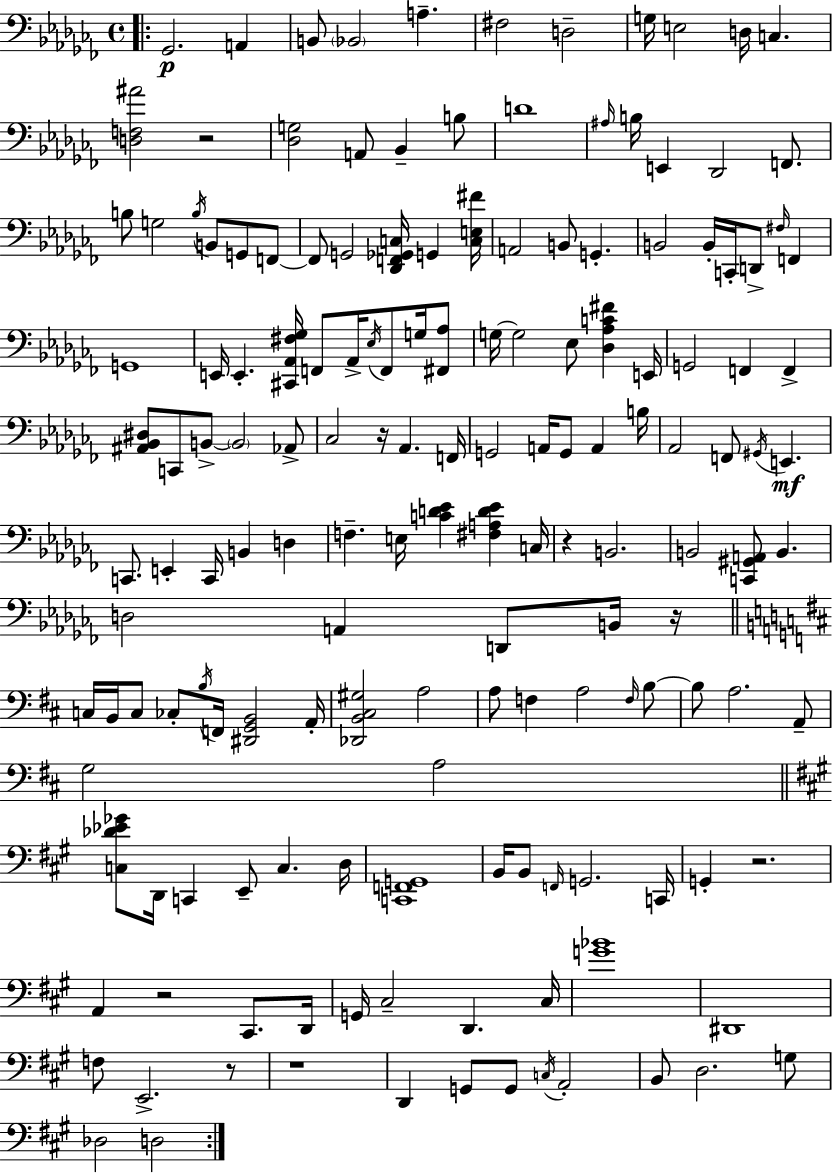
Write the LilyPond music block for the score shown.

{
  \clef bass
  \time 4/4
  \defaultTimeSignature
  \key aes \minor
  \repeat volta 2 { \bar ".|:" ges,2.\p a,4 | b,8 \parenthesize bes,2 a4.-- | fis2 d2-- | g16 e2 d16 c4. | \break <d f ais'>2 r2 | <des g>2 a,8 bes,4-- b8 | d'1 | \grace { ais16 } b16 e,4 des,2 f,8. | \break b8 g2 \acciaccatura { b16 } b,8 g,8 f,8~ | f,8 g,2 <des, f, ges, c>16 g,4 <c e fis'>16 | a,2 b,8 g,4.-. | b,2 b,16-. c,16-. d,8-> \grace { fis16 } f,4 | \break g,1 | e,16 e,4.-. <cis, aes, fis ges>16 f,8 aes,16-> \acciaccatura { ees16 } f,8 g16 <fis, aes>8 | g16~ g2 ees8 <des aes c' fis'>4 e,16 | g,2 f,4 f,4-> | \break <ais, bes, dis>8 c,8 b,8->~ \parenthesize b,2 aes,8-> | ces2 r16 aes,4. f,16 | g,2 a,16 g,8 a,4 b16 | aes,2 f,8 \acciaccatura { gis,16 } e,4.\mf | \break c,8. e,4-. c,16 b,4 d4 | f4.-- e16 <c' d' ees'>4 <fis a d' ees'>4 c16 | r4 b,2. | b,2 <c, gis, a,>8 b,4. | \break d2 a,4 d,8 b,16 r16 | \bar "||" \break \key b \minor c16 b,16 c8 ces8-. \acciaccatura { b16 } f,16 <dis, g, b,>2 a,16-. | <des, b, cis gis>2 a2 | a8 f4 a2 \grace { f16 } b8~ | b8 a2. a,8-- | \break g2 a2 | \bar "||" \break \key a \major <c des' ees' ges'>8 d,16 c,4 e,8-- c4. d16 | <c, f, g,>1 | b,16 b,8 \grace { f,16 } g,2. c,16 | g,4-. r2. | \break a,4 r2 cis,8. d,16 | g,16 cis2-- d,4. cis16 | <g' bes'>1 | dis,1 | \break f8 e,2.-> r8 | r1 | d,4 g,8 g,8 \acciaccatura { c16 } a,2-. | b,8 d2. g8 | \break des2 d2 | }
}